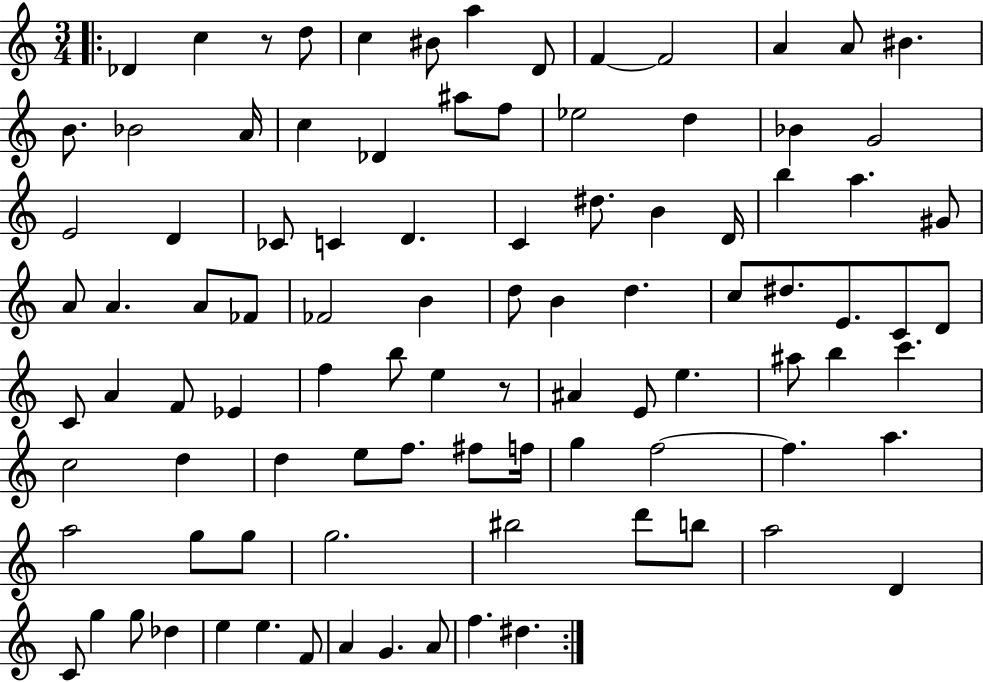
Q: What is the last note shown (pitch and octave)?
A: D#5